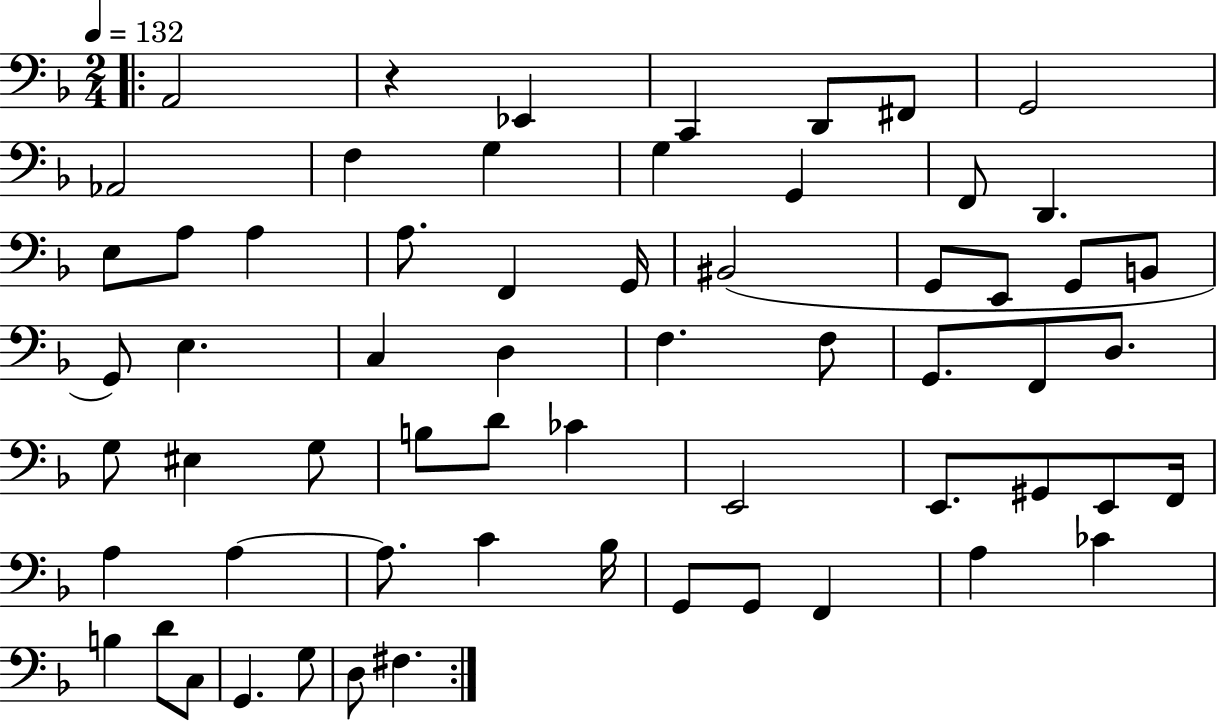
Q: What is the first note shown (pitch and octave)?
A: A2